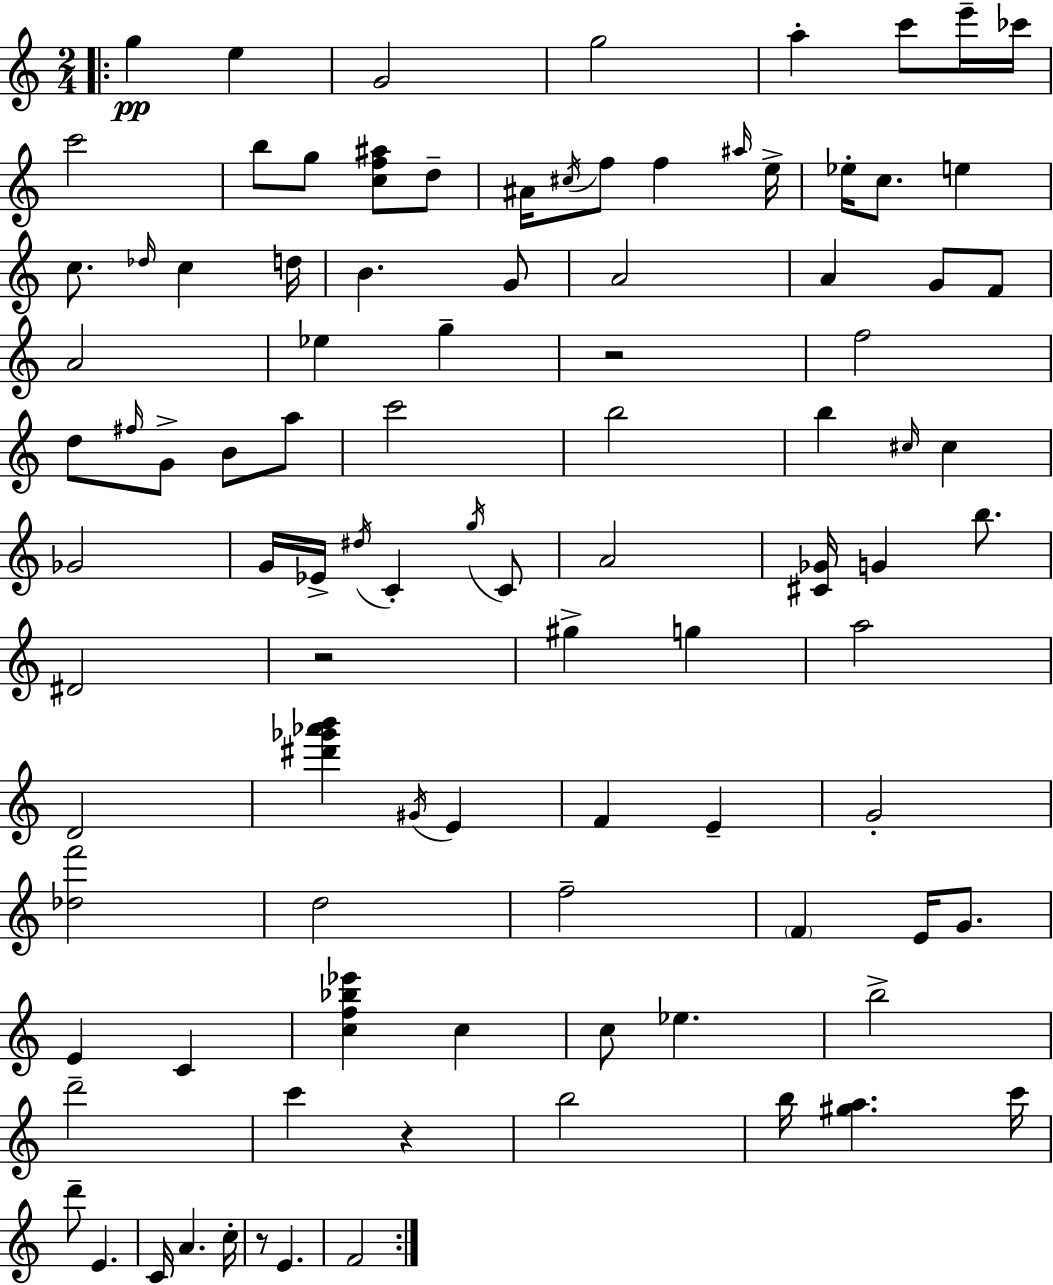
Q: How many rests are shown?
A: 4